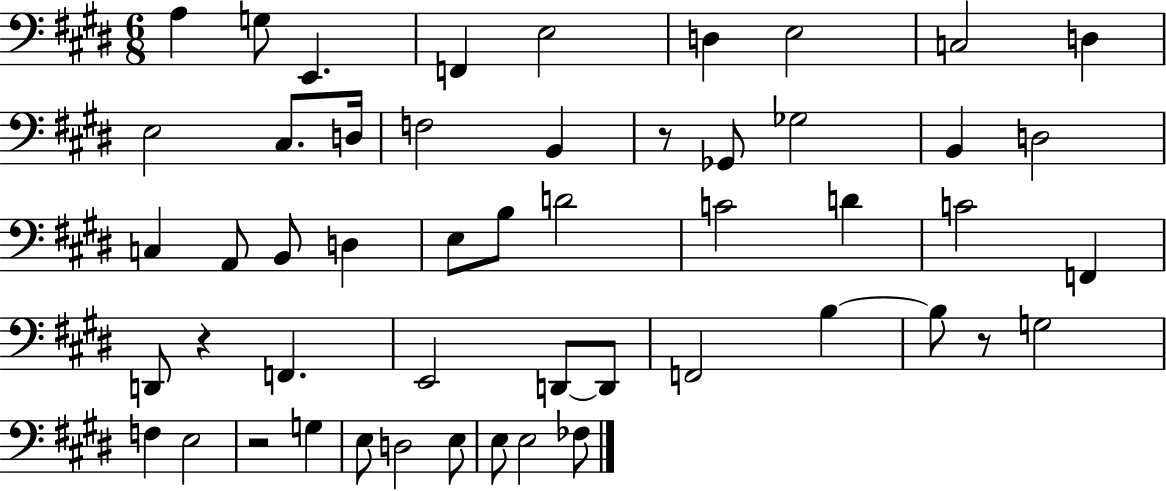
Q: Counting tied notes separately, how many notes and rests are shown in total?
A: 51